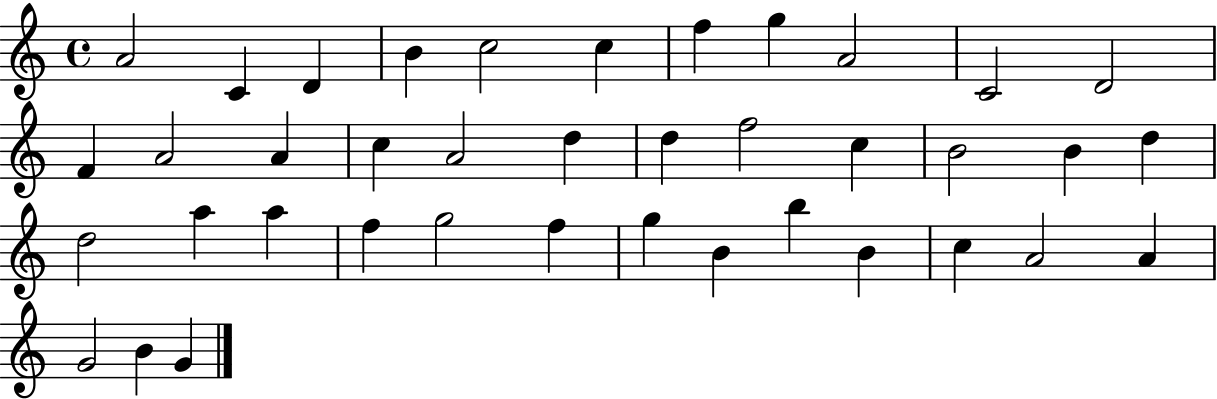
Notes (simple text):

A4/h C4/q D4/q B4/q C5/h C5/q F5/q G5/q A4/h C4/h D4/h F4/q A4/h A4/q C5/q A4/h D5/q D5/q F5/h C5/q B4/h B4/q D5/q D5/h A5/q A5/q F5/q G5/h F5/q G5/q B4/q B5/q B4/q C5/q A4/h A4/q G4/h B4/q G4/q